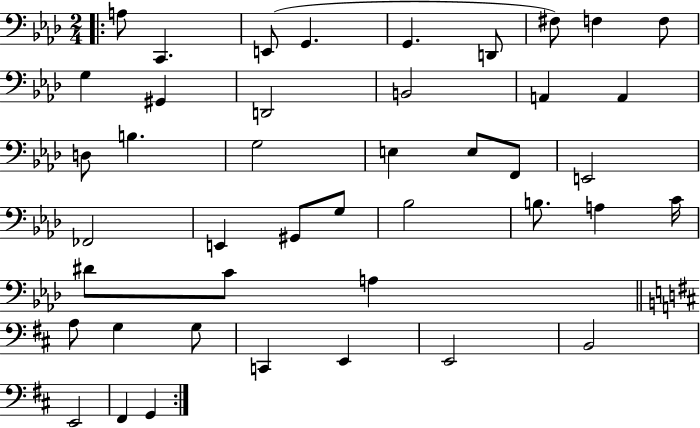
A3/e C2/q. E2/e G2/q. G2/q. D2/e F#3/e F3/q F3/e G3/q G#2/q D2/h B2/h A2/q A2/q D3/e B3/q. G3/h E3/q E3/e F2/e E2/h Fb2/h E2/q G#2/e G3/e Bb3/h B3/e. A3/q C4/s D#4/e C4/e A3/q A3/e G3/q G3/e C2/q E2/q E2/h B2/h E2/h F#2/q G2/q